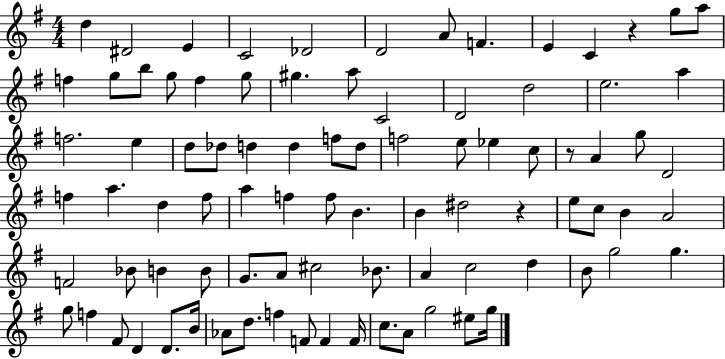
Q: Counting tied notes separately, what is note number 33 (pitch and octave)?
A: D5